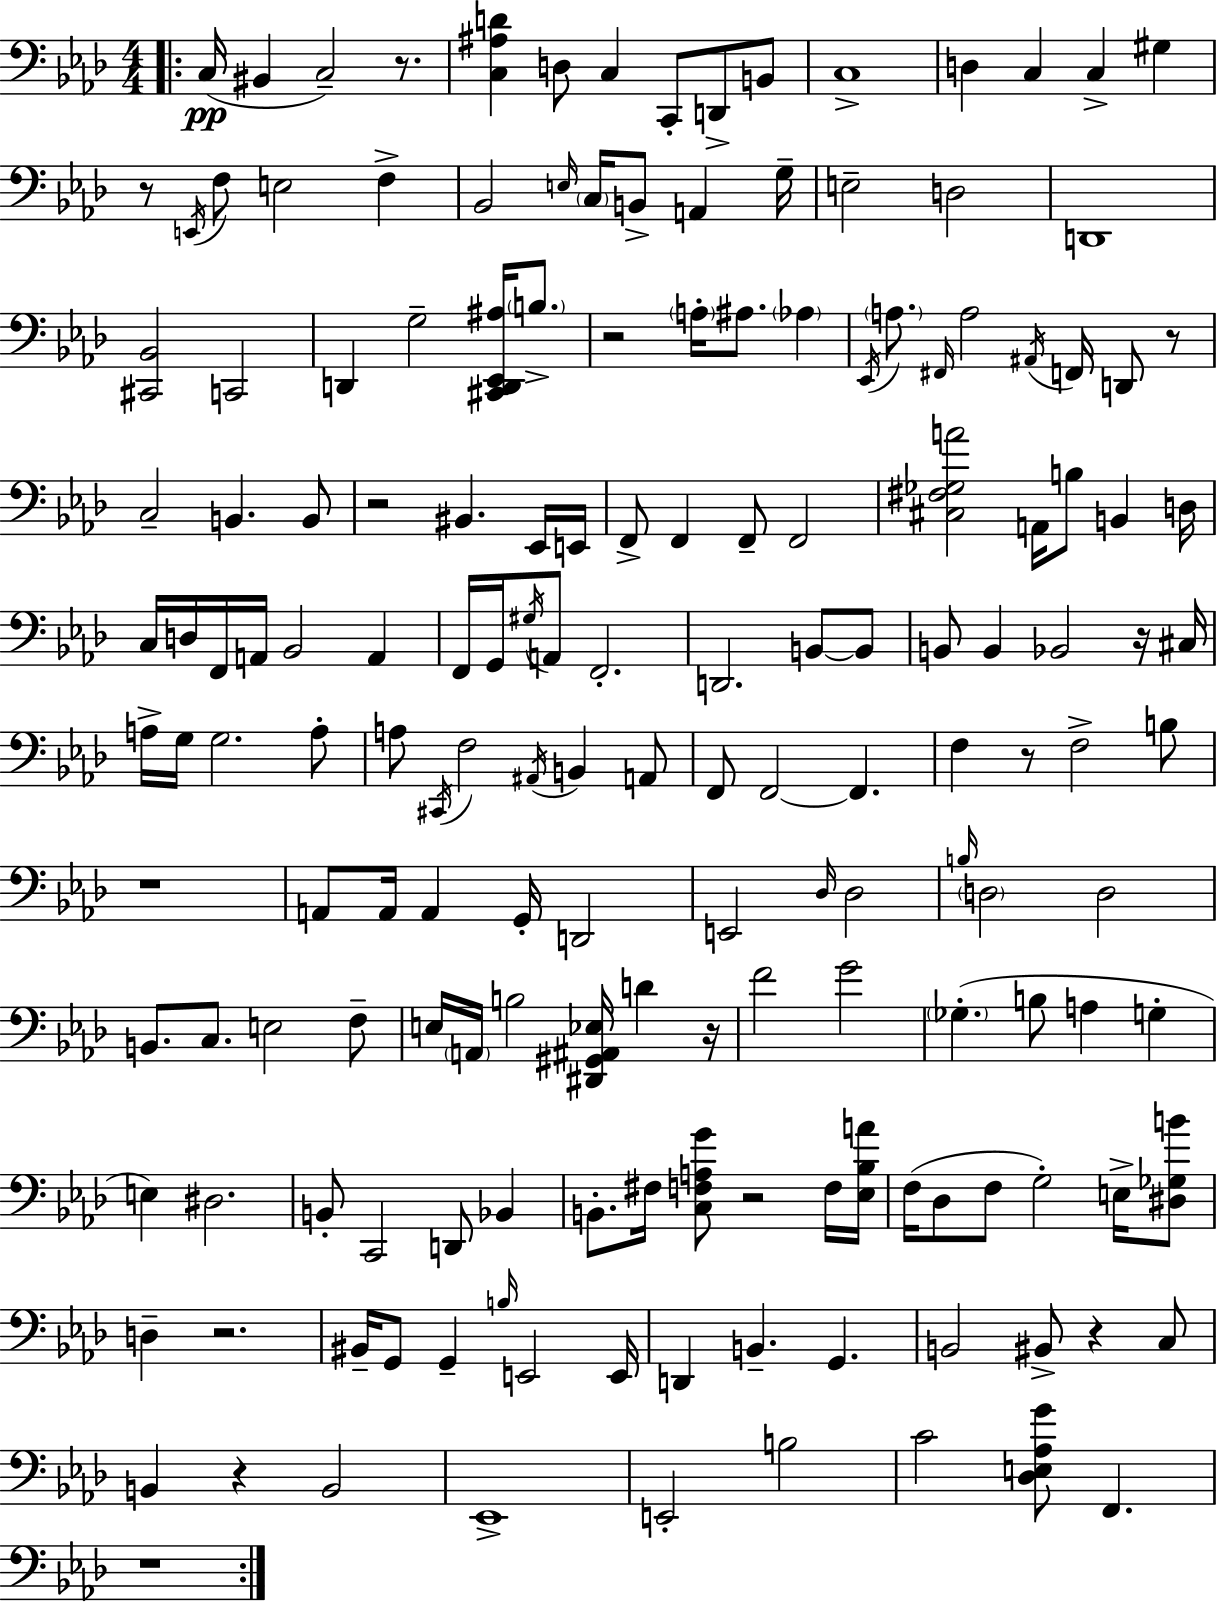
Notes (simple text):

C3/s B#2/q C3/h R/e. [C3,A#3,D4]/q D3/e C3/q C2/e D2/e B2/e C3/w D3/q C3/q C3/q G#3/q R/e {E2/s} F3/e E3/h F3/q Bb2/h {E3/s} C3/s B2/e A2/q G3/s E3/h D3/h D2/w [C#2,Bb2]/h C2/h D2/q G3/h [C#2,D2,Eb2,A#3]/s B3/e. R/h A3/s A#3/e. Ab3/q {Eb2/s} A3/e. {F#2/s} A3/h {A#2/s} F2/s D2/e R/e C3/h B2/q. B2/e R/h B#2/q. Eb2/s E2/s F2/e F2/q F2/e F2/h [C#3,F#3,Gb3,A4]/h A2/s B3/e B2/q D3/s C3/s D3/s F2/s A2/s Bb2/h A2/q F2/s G2/s {G#3/s} A2/e F2/h. D2/h. B2/e B2/e B2/e B2/q Bb2/h R/s C#3/s A3/s G3/s G3/h. A3/e A3/e {C#2/s} F3/h {A#2/s} B2/q A2/e F2/e F2/h F2/q. F3/q R/e F3/h B3/e R/w A2/e A2/s A2/q G2/s D2/h E2/h {Db3/s} Db3/h {B3/s} D3/h D3/h B2/e. C3/e. E3/h F3/e E3/s A2/s B3/h [D#2,G#2,A#2,Eb3]/s D4/q R/s F4/h G4/h Gb3/q. B3/e A3/q G3/q E3/q D#3/h. B2/e C2/h D2/e Bb2/q B2/e. F#3/s [C3,F3,A3,G4]/e R/h F3/s [Eb3,Bb3,A4]/s F3/s Db3/e F3/e G3/h E3/s [D#3,Gb3,B4]/e D3/q R/h. B#2/s G2/e G2/q {B3/s} E2/h E2/s D2/q B2/q. G2/q. B2/h B#2/e R/q C3/e B2/q R/q B2/h Eb2/w E2/h B3/h C4/h [Db3,E3,Ab3,G4]/e F2/q. R/w